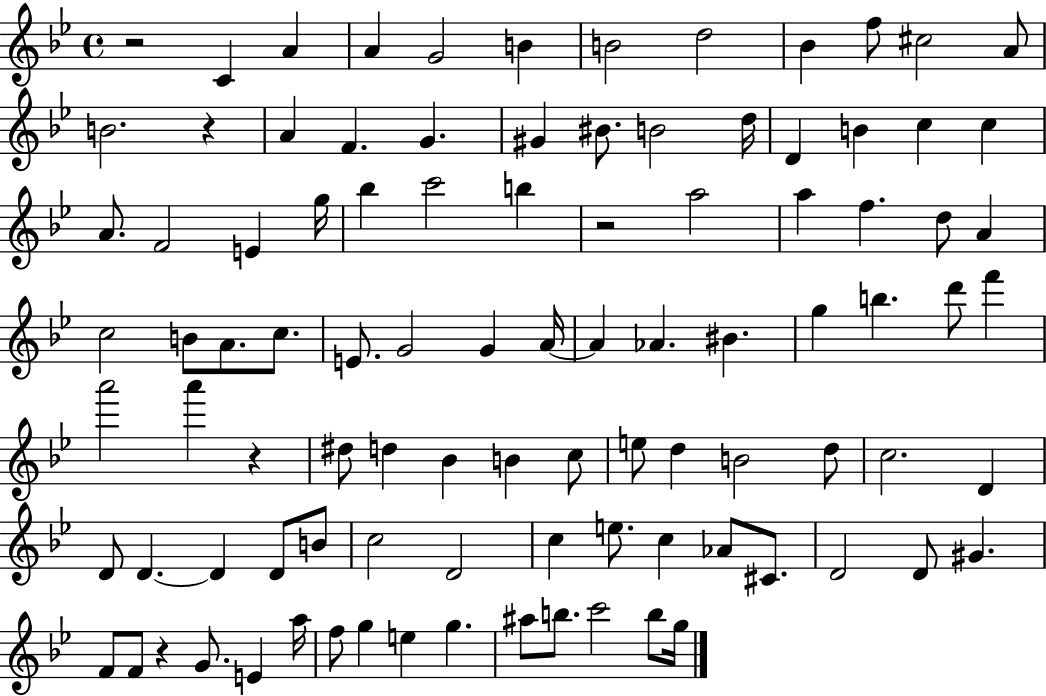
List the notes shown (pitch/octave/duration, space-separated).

R/h C4/q A4/q A4/q G4/h B4/q B4/h D5/h Bb4/q F5/e C#5/h A4/e B4/h. R/q A4/q F4/q. G4/q. G#4/q B#4/e. B4/h D5/s D4/q B4/q C5/q C5/q A4/e. F4/h E4/q G5/s Bb5/q C6/h B5/q R/h A5/h A5/q F5/q. D5/e A4/q C5/h B4/e A4/e. C5/e. E4/e. G4/h G4/q A4/s A4/q Ab4/q. B#4/q. G5/q B5/q. D6/e F6/q A6/h A6/q R/q D#5/e D5/q Bb4/q B4/q C5/e E5/e D5/q B4/h D5/e C5/h. D4/q D4/e D4/q. D4/q D4/e B4/e C5/h D4/h C5/q E5/e. C5/q Ab4/e C#4/e. D4/h D4/e G#4/q. F4/e F4/e R/q G4/e. E4/q A5/s F5/e G5/q E5/q G5/q. A#5/e B5/e. C6/h B5/e G5/s